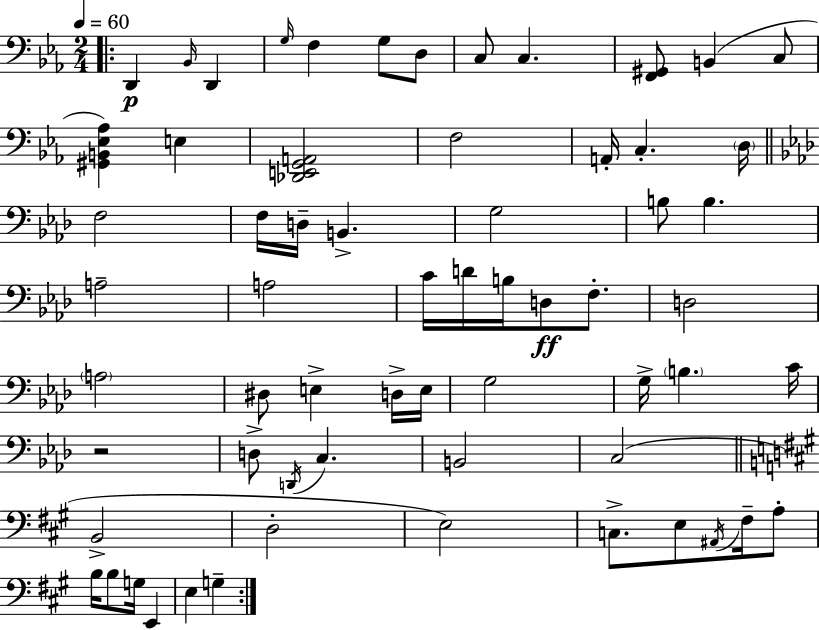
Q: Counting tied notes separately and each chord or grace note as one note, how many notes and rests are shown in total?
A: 63